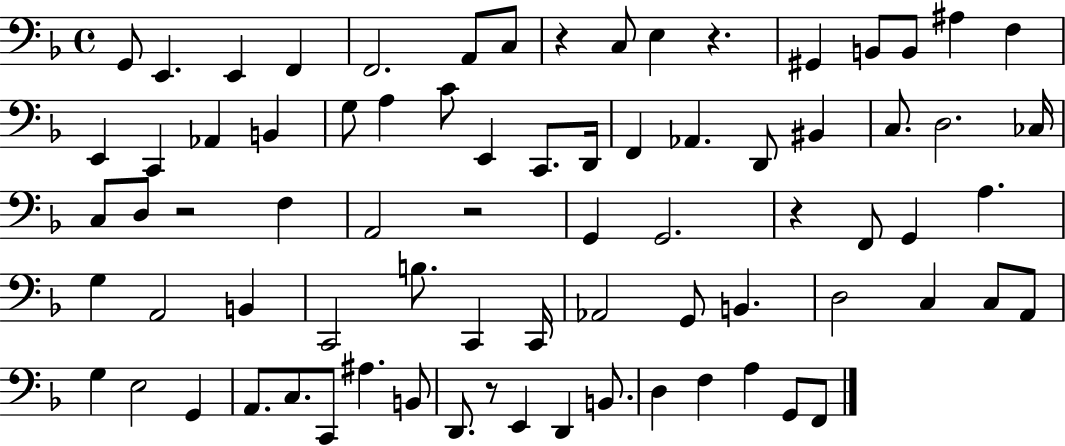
G2/e E2/q. E2/q F2/q F2/h. A2/e C3/e R/q C3/e E3/q R/q. G#2/q B2/e B2/e A#3/q F3/q E2/q C2/q Ab2/q B2/q G3/e A3/q C4/e E2/q C2/e. D2/s F2/q Ab2/q. D2/e B#2/q C3/e. D3/h. Cb3/s C3/e D3/e R/h F3/q A2/h R/h G2/q G2/h. R/q F2/e G2/q A3/q. G3/q A2/h B2/q C2/h B3/e. C2/q C2/s Ab2/h G2/e B2/q. D3/h C3/q C3/e A2/e G3/q E3/h G2/q A2/e. C3/e. C2/e A#3/q. B2/e D2/e. R/e E2/q D2/q B2/e. D3/q F3/q A3/q G2/e F2/e